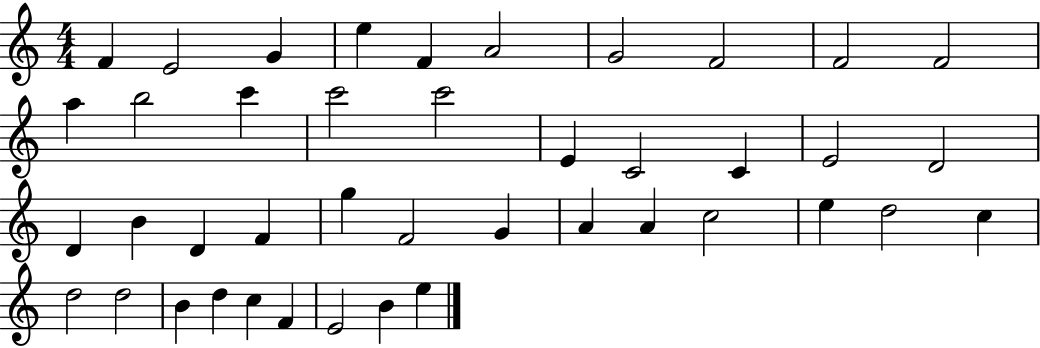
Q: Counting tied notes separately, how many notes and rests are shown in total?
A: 42